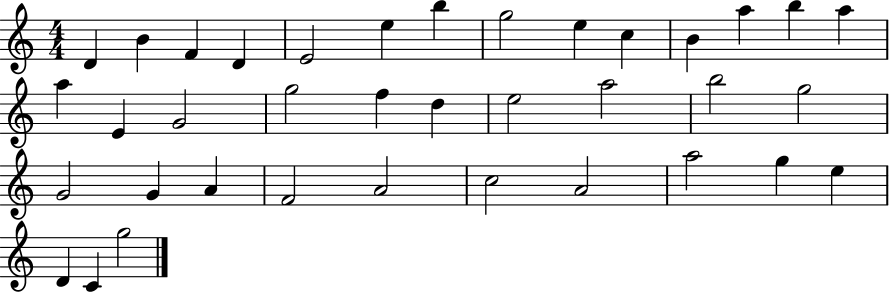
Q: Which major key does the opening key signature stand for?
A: C major